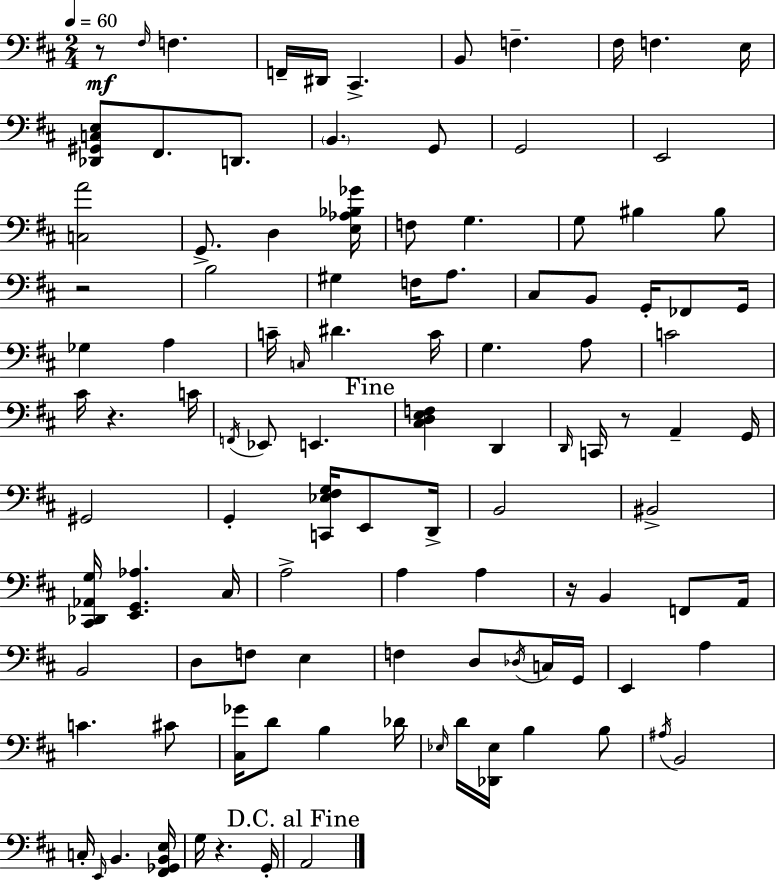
X:1
T:
M:2/4
L:1/8
Q:1/4=60
K:D clef=bass
!mf!z {F,/2} =F,3 | !tenuto!=F,,/2 ^D,,/2 !accent!C,,3 | B,, !tenuto!=F,3 | F,/2 =F,3 E,/2 |
[_D,,^G,,=C,E,] F,,3/2 =D,,3/2 | B,,3 G,, | G,,4 | E,,4 |
[=C,A]4 | !accent!G,,3/2 D,2 [E,_A,_B,_G]/2 | =F, G,3 | G, ^B,2 ^B, |
z4 | B,4 | ^G,2 =F,/2 A,3/2 | C, B,, .G,,/2 _F,, G,,/2 |
_G,2 A,2 | !tenuto!=C/2 {=C,/2} ^D3 =C/2 | G,3 A, | =C4 |
C/2 z3 =C/2 | {/=F,,/2} _E,, =E,,3 "^Fine"| [C,D,E,=F,]2 D,,2 | {D,,/2} =C,,/2 z !tenuto!A,,2 G,,/2 |
^G,,4 | .G,,2 [=C,,_E,F,G,]/2 =E,, !accent!D,,/2 | B,,4 | !accent!^B,,4 |
[C,,_D,,_A,,G,]/2 [E,,G,,_A,]3 C,/2 | !accent!A,4 | A,2 A,2 | z/2 B,,2 =F,, A,,/2 |
B,,4 | D, =F, E,2 | =F,2 D, {/_D,/2} =C,/2 G,,/2 | E,,2 A,2 |
=C3 ^C | [C,_G]/2 D B,2 _D/2 | {_E,/2} D/2 [_D,,_E,]/2 B,2 B, | {/^A,/2} B,,4 |
.=C,/2 {E,,/2} B,,3 [F,,_G,,B,,E,]/2 | G,/2 z3 .G,,/2 | A,,4 "^D.C. al Fine"|]